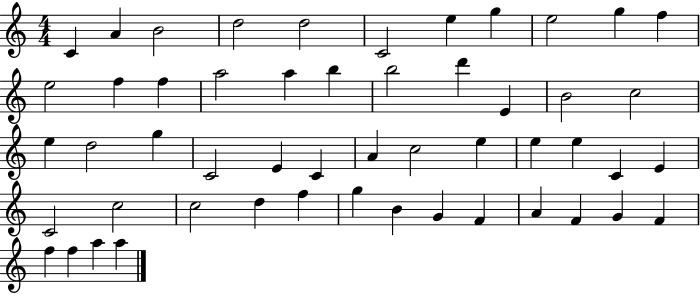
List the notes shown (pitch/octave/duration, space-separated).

C4/q A4/q B4/h D5/h D5/h C4/h E5/q G5/q E5/h G5/q F5/q E5/h F5/q F5/q A5/h A5/q B5/q B5/h D6/q E4/q B4/h C5/h E5/q D5/h G5/q C4/h E4/q C4/q A4/q C5/h E5/q E5/q E5/q C4/q E4/q C4/h C5/h C5/h D5/q F5/q G5/q B4/q G4/q F4/q A4/q F4/q G4/q F4/q F5/q F5/q A5/q A5/q